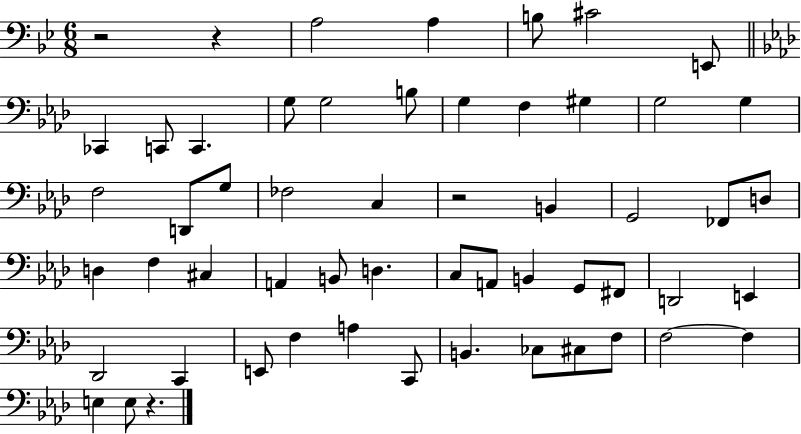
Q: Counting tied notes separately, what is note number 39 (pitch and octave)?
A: Db2